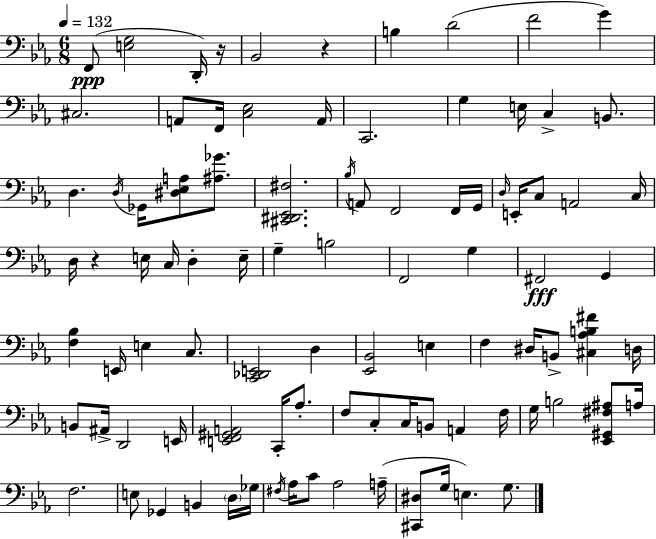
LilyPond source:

{
  \clef bass
  \numericTimeSignature
  \time 6/8
  \key ees \major
  \tempo 4 = 132
  f,8(\ppp <e g>2 d,16-.) r16 | bes,2 r4 | b4 d'2( | f'2 g'4) | \break cis2. | a,8 f,16 <c ees>2 a,16 | c,2. | g4 e16 c4-> b,8. | \break d4. \acciaccatura { d16 } ges,16 <dis ees a>8 <ais ges'>8. | <cis, dis, ees, fis>2. | \acciaccatura { bes16 } a,8 f,2 f,16 g,16 | \grace { d16 } e,16-. c8 a,2 c16 | \break d16 r4 e16 c16 d4-. e16-- | g4-- b2 | f,2 g4 | fis,2\fff g,4 | \break <f bes>4 e,16 e4 c8. | <c, des, e,>2 d4 | <ees, bes,>2 e4 | f4 dis16 b,8-> <cis aes b fis'>4 d16 | \break b,8 ais,16-> d,2 e,16 | <e, f, gis, a,>2 c,16-. aes8.-. | f8 c8-. c16 b,8 a,4 f16 | g16 b2 <ees, gis, fis ais>8 a16 | \break f2. | e8 ges,4 b,4 \parenthesize d16 ges16 | \acciaccatura { fis16 } aes16 c'8 aes2 a16--( | <cis, dis>8 g16 e4.) g8. | \break \bar "|."
}